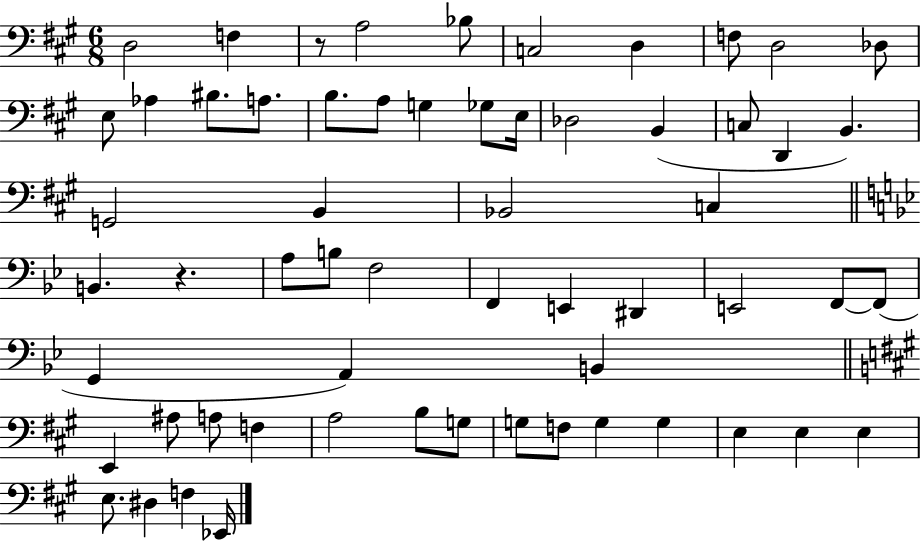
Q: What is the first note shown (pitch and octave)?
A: D3